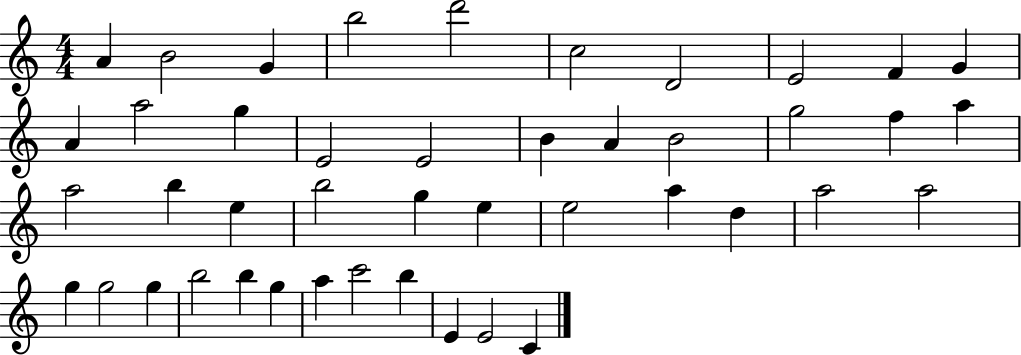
{
  \clef treble
  \numericTimeSignature
  \time 4/4
  \key c \major
  a'4 b'2 g'4 | b''2 d'''2 | c''2 d'2 | e'2 f'4 g'4 | \break a'4 a''2 g''4 | e'2 e'2 | b'4 a'4 b'2 | g''2 f''4 a''4 | \break a''2 b''4 e''4 | b''2 g''4 e''4 | e''2 a''4 d''4 | a''2 a''2 | \break g''4 g''2 g''4 | b''2 b''4 g''4 | a''4 c'''2 b''4 | e'4 e'2 c'4 | \break \bar "|."
}